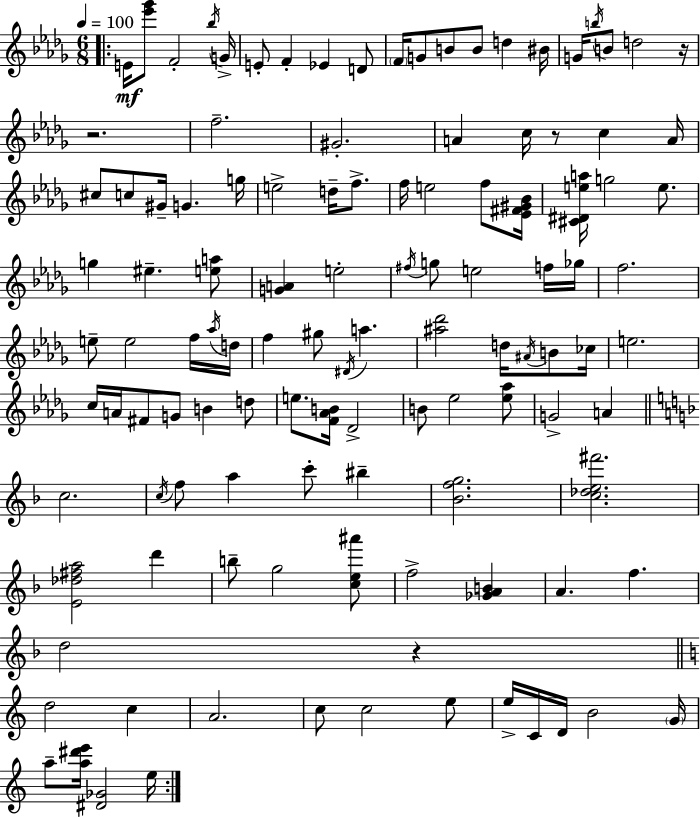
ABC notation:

X:1
T:
M:6/8
L:1/8
Q:1/4=100
K:Bbm
|: !mf!=E/2 [_e'g'] .F4 {/b/2} !accent!=G/2 | .=E .F2 _E2 =D | F/2 =G =B =B =d2 ^B/2 | =G/2 {/=b/2} =B =d4 z/2 |
z6 | !tenuto!f6 | .^G6 | =A2 c/2 z c2 =A/2 |
^c =c !tenuto!^G/2 =G3 =g/2 | !accent!=e4 !tenuto!=d/2 !accent!f3/2 | f/2 =e4 f [_E^F^GB]/2 | [^C^D=e=a]/2 =g4 =e3/2 |
=g2 !tenuto!^e3 [=e=a] | [=G=A]2 .=e4 | {/^f/2} =g =e4 =f/2 _g/2 | f6 |
!tenuto!=e =e4 f/2 {/a/2} =d/2 | f2 ^g {/^D/2} =a3 | [^ad']4 =d/2 {/^A/2} =B _c/2 | =e6 |
c/2 =A/2 ^F =G =B2 =d | =e3/2 [FA=B]/2 !accent!D4 | =B e4 [ea] | !accent!=G4 =A2 ||
K:F
c6 | {/c/2} f a2 .c' !tenuto!^b2 | [Bfg]6 | [c_de^f']6 |
[E_d^fa]4 =d'2 | !tenuto!=b g4 [ce^a'] | !accent!f4 [_GA=B]2 | A3 f3 |
d4 z2 ||
K:C
d4 c2 | A6 | c c4 e | !accent!e/2 C/2 D/2 B4 G/2 |
!tenuto!a [a^d'e']/2 [^D_G]4 e/2 :|